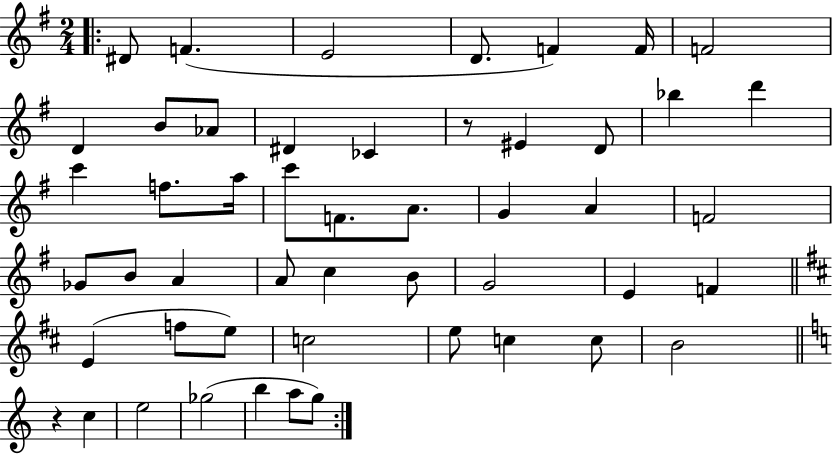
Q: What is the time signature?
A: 2/4